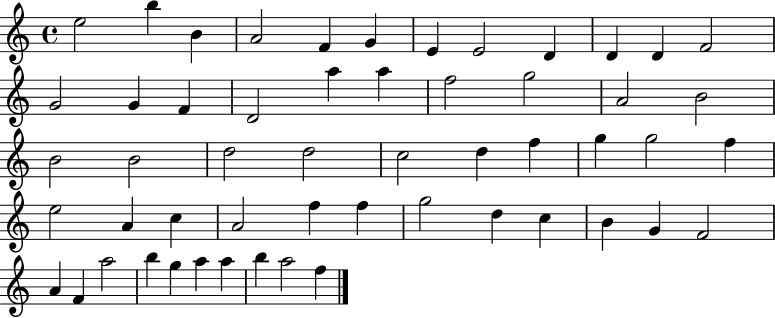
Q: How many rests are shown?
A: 0